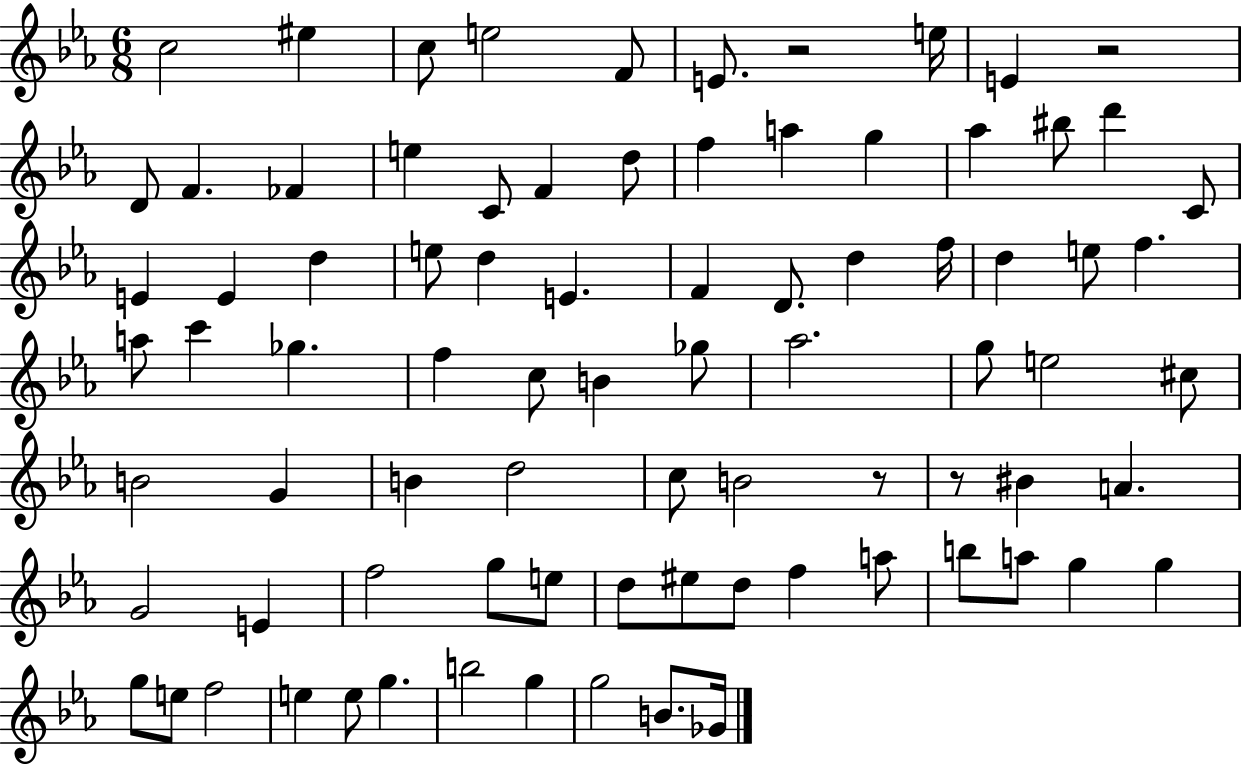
{
  \clef treble
  \numericTimeSignature
  \time 6/8
  \key ees \major
  c''2 eis''4 | c''8 e''2 f'8 | e'8. r2 e''16 | e'4 r2 | \break d'8 f'4. fes'4 | e''4 c'8 f'4 d''8 | f''4 a''4 g''4 | aes''4 bis''8 d'''4 c'8 | \break e'4 e'4 d''4 | e''8 d''4 e'4. | f'4 d'8. d''4 f''16 | d''4 e''8 f''4. | \break a''8 c'''4 ges''4. | f''4 c''8 b'4 ges''8 | aes''2. | g''8 e''2 cis''8 | \break b'2 g'4 | b'4 d''2 | c''8 b'2 r8 | r8 bis'4 a'4. | \break g'2 e'4 | f''2 g''8 e''8 | d''8 eis''8 d''8 f''4 a''8 | b''8 a''8 g''4 g''4 | \break g''8 e''8 f''2 | e''4 e''8 g''4. | b''2 g''4 | g''2 b'8. ges'16 | \break \bar "|."
}